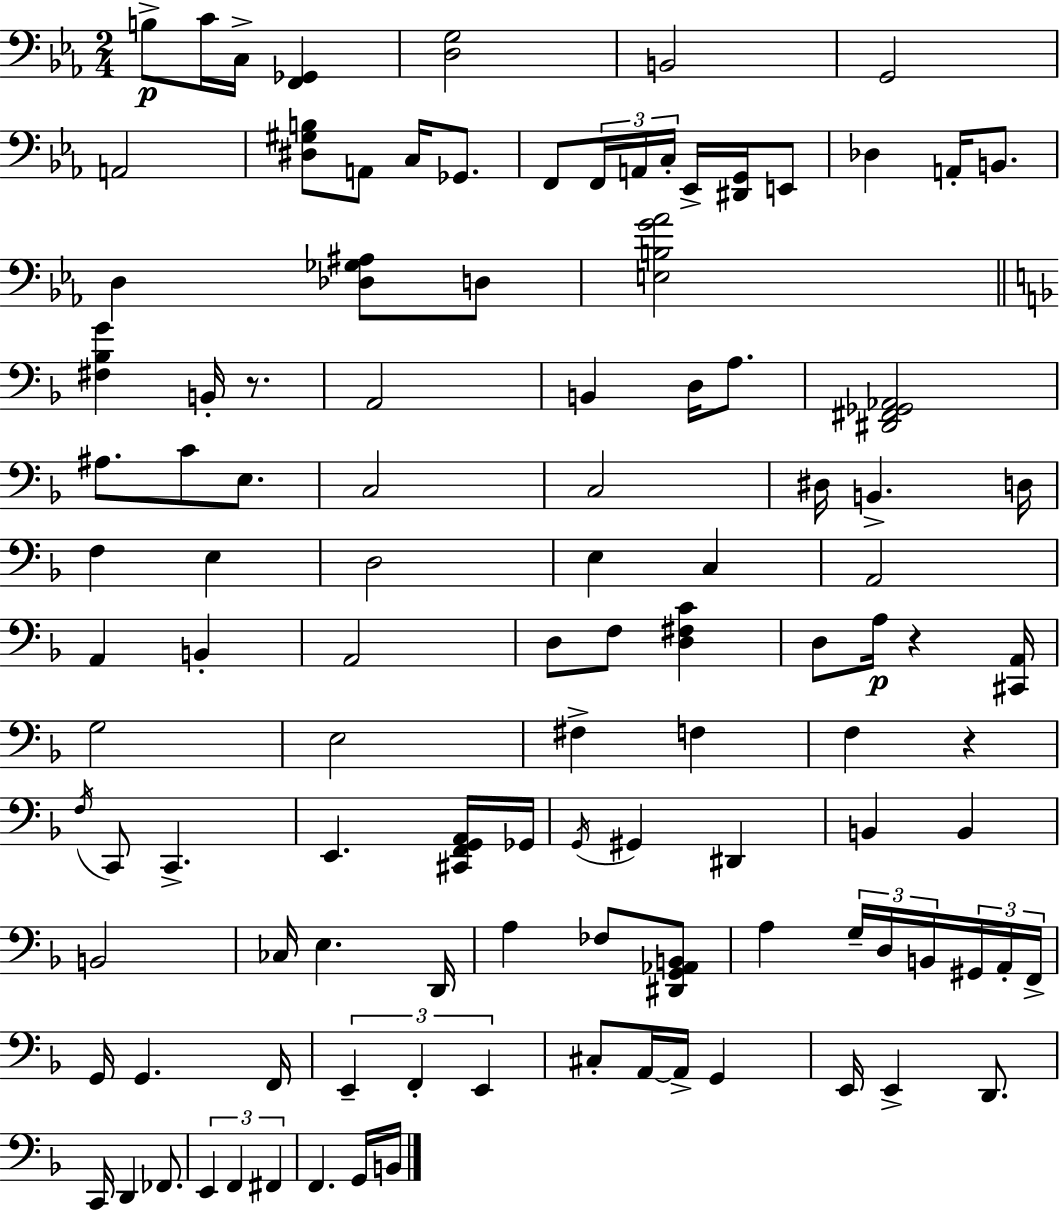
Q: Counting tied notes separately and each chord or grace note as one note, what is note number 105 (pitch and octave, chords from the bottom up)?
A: F#2